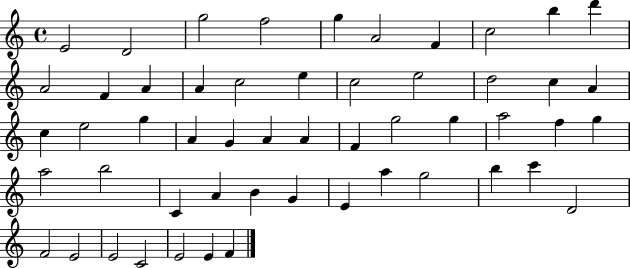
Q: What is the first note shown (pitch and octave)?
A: E4